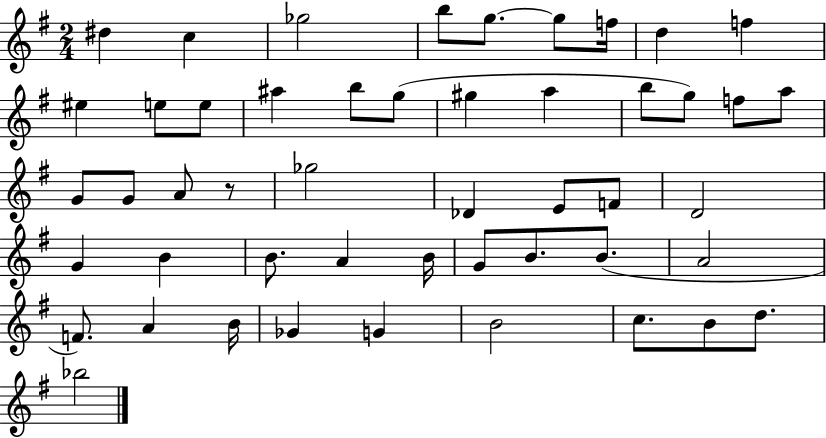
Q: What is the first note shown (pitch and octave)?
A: D#5